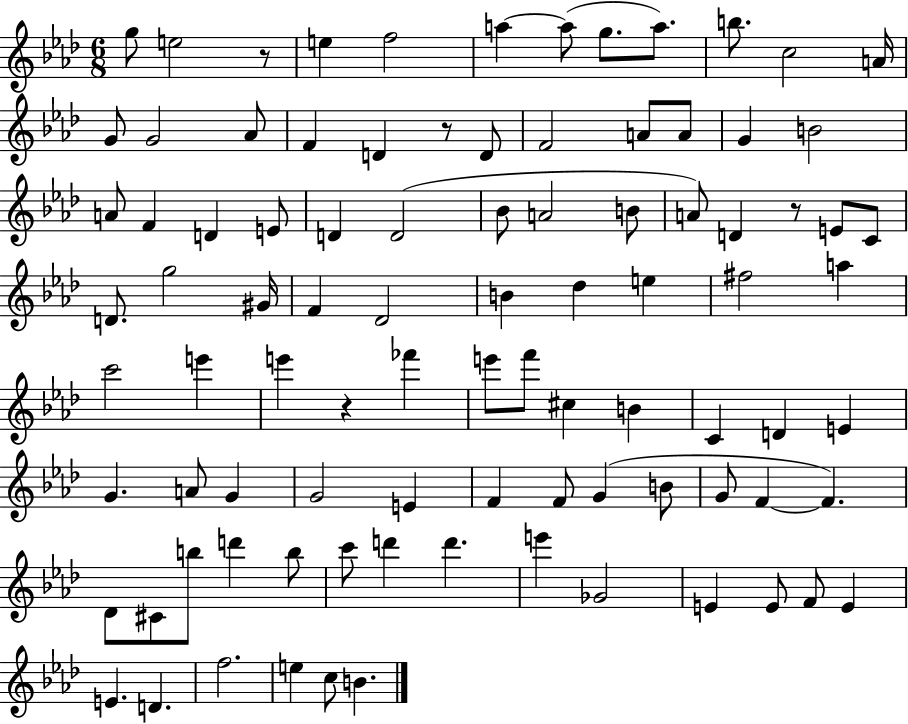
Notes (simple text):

G5/e E5/h R/e E5/q F5/h A5/q A5/e G5/e. A5/e. B5/e. C5/h A4/s G4/e G4/h Ab4/e F4/q D4/q R/e D4/e F4/h A4/e A4/e G4/q B4/h A4/e F4/q D4/q E4/e D4/q D4/h Bb4/e A4/h B4/e A4/e D4/q R/e E4/e C4/e D4/e. G5/h G#4/s F4/q Db4/h B4/q Db5/q E5/q F#5/h A5/q C6/h E6/q E6/q R/q Fb6/q E6/e F6/e C#5/q B4/q C4/q D4/q E4/q G4/q. A4/e G4/q G4/h E4/q F4/q F4/e G4/q B4/e G4/e F4/q F4/q. Db4/e C#4/e B5/e D6/q B5/e C6/e D6/q D6/q. E6/q Gb4/h E4/q E4/e F4/e E4/q E4/q. D4/q. F5/h. E5/q C5/e B4/q.